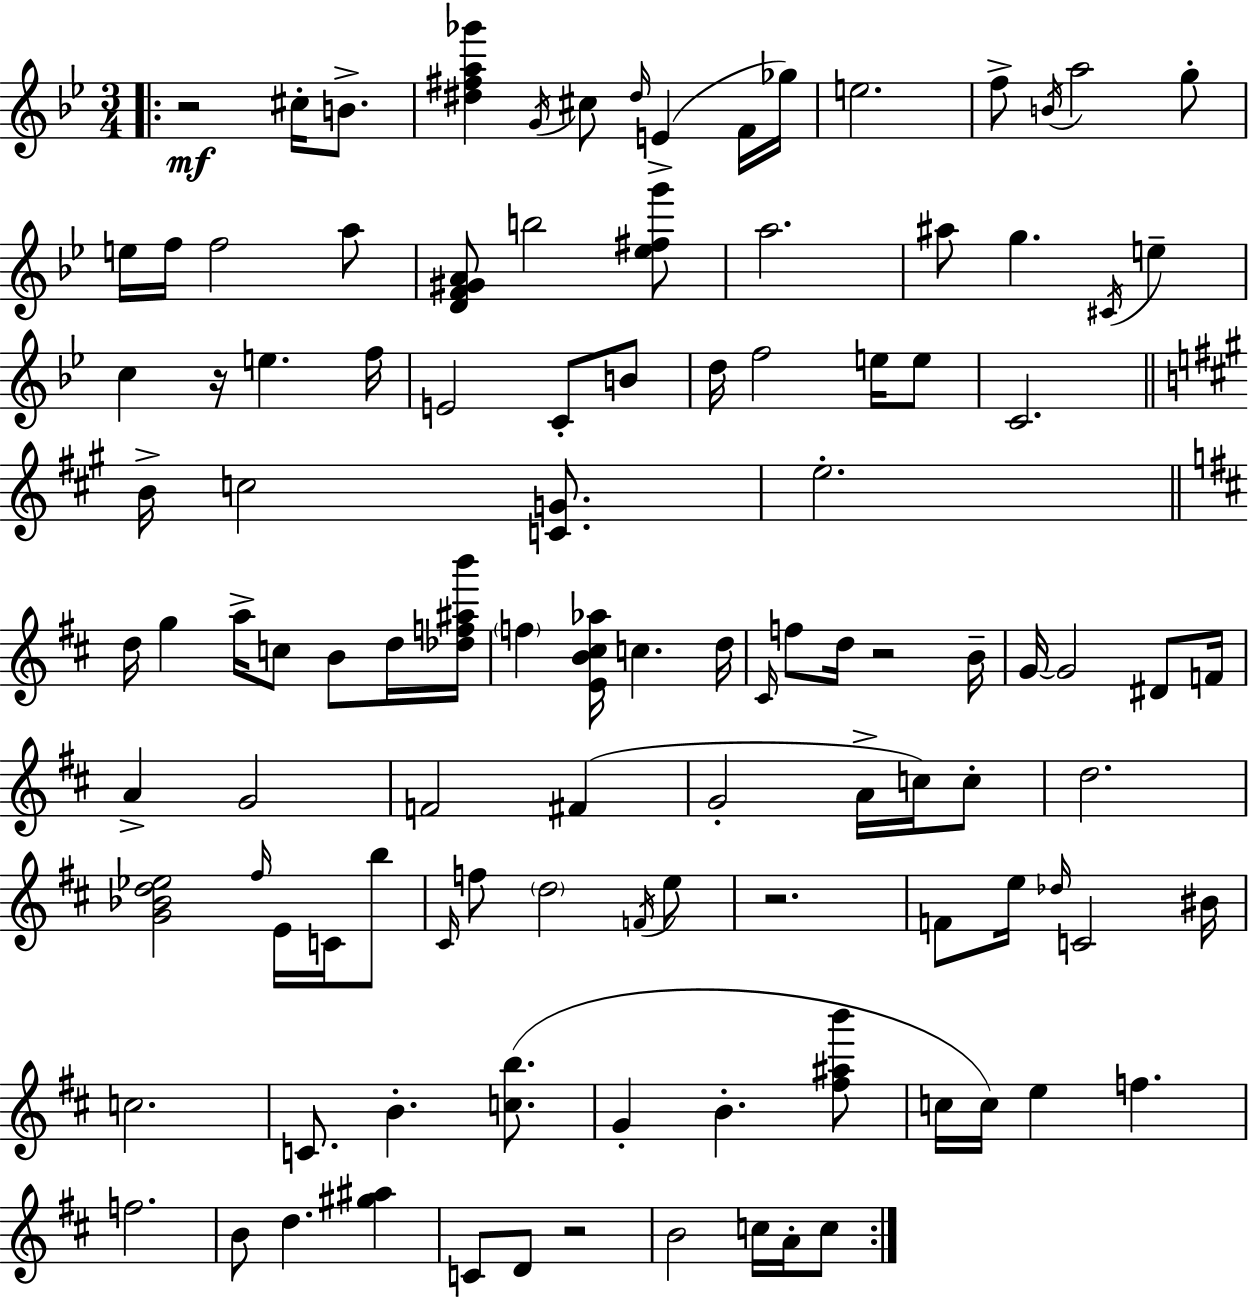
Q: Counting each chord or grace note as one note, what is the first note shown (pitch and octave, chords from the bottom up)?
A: C#5